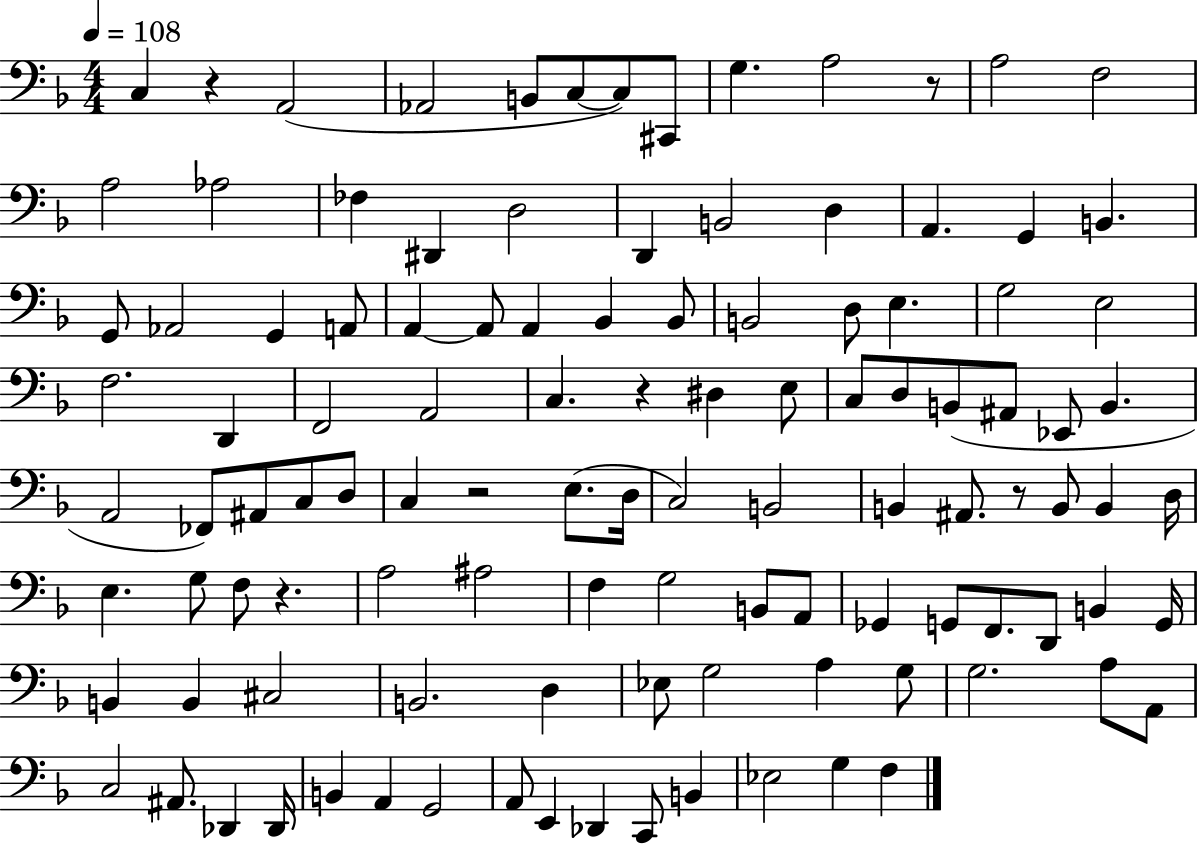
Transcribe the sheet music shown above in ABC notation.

X:1
T:
M:4/4
L:1/8
Q:1/4=108
K:F clef=bass
C,2 z2 (A,,4 | _A,,4 =B,, C,- C,) ^C,, | G,3 A,4 z | A,4 F,4 |
A,4 _A,4 | _F,2 ^D,,2 =D,4 | D,,2 =B,,4 D,2 | A,,3 G,,2 =B,,3 |
G,, _A,,4 G,,2 =A,, | A,,2- A,, A,,2 B,,2 B,, | =B,,4 D, E,3 | G,4 E,4 |
F,6 D,,2 | F,,4 A,,4 | C,3 z2 ^D,2 E, | C, D, (=B,, ^A,, _E,, =B,,3 |
A,,4 _F,,) ^A,, C, D, | C,2 z4 (E,3/2 D,/2 | C,4) =B,,4 | =B,,2 ^A,,3/2 z =B,, =B,,2 D,/2 |
E,3 G, F, z3 | A,4 ^A,4 | F,2 G,4 =B,, A,, | _G,,2 =G,, F,,3/2 D,, =B,,2 =G,,/2 |
=B,,2 =B,,2 ^C,4 | =B,,6 D,2 | _E, G,4 A,2 G, | G,6 A, A,, |
C,4 ^A,,3/2 _D,,2 _D,,/2 | =B,,2 A,,2 G,,4 | A,, E,,2 _D,,2 C,, =B,,2 | _E,4 G,2 F,2 |]